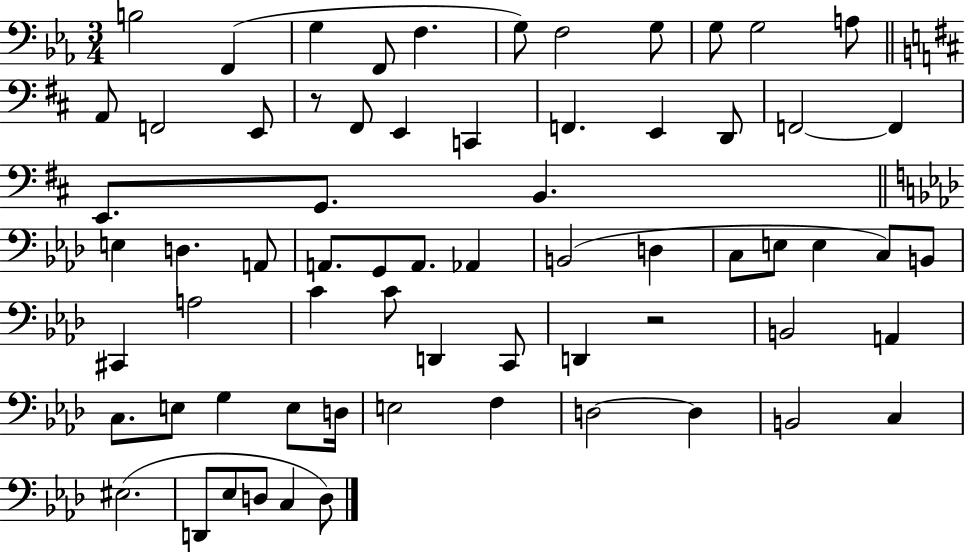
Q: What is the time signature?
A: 3/4